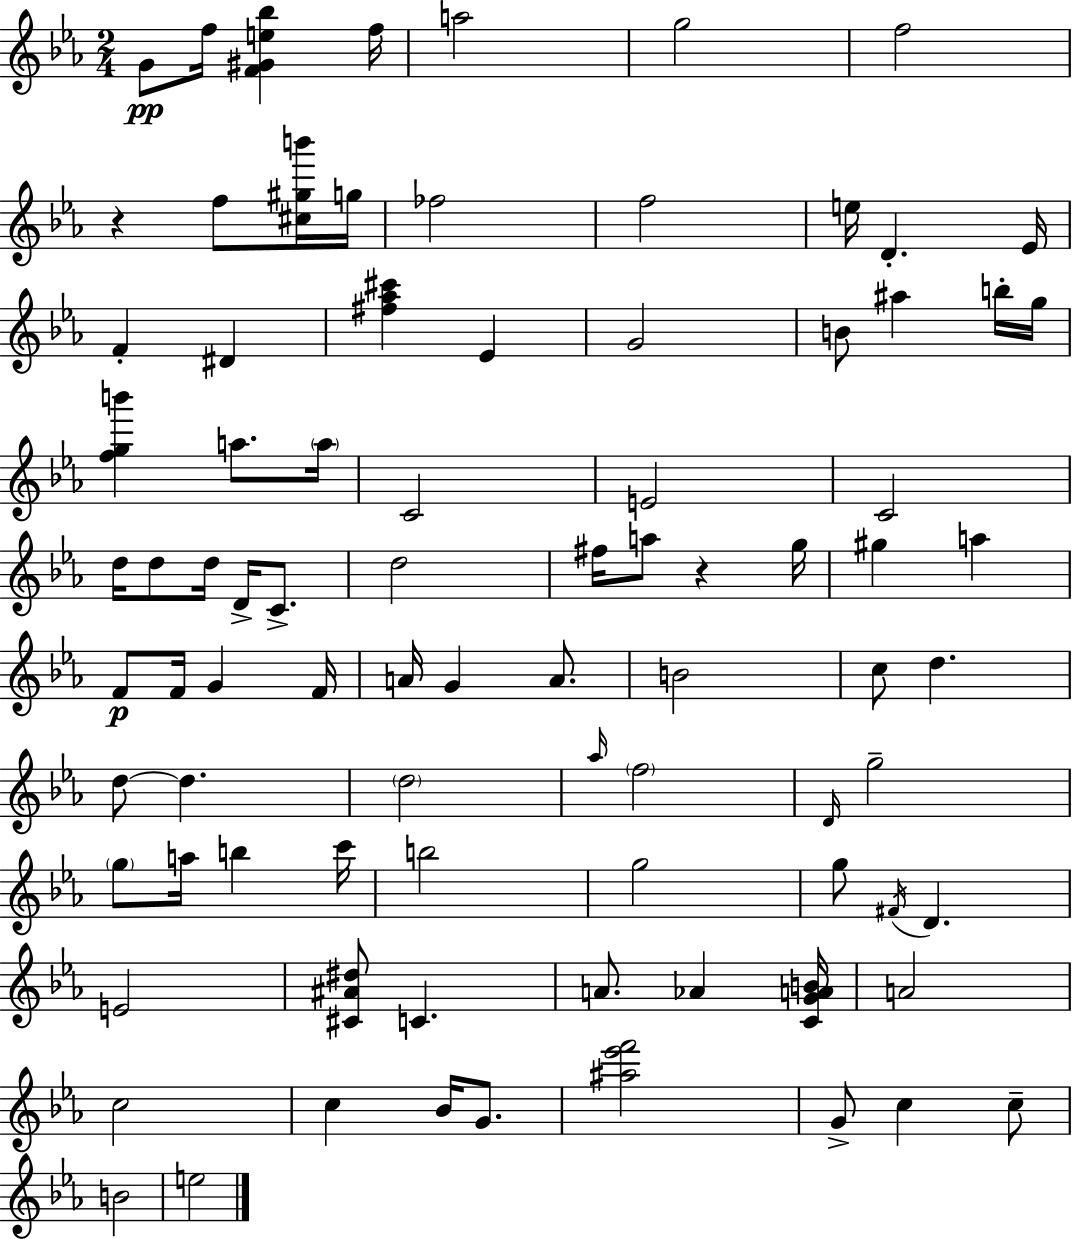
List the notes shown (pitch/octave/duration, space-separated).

G4/e F5/s [F4,G#4,E5,Bb5]/q F5/s A5/h G5/h F5/h R/q F5/e [C#5,G#5,B6]/s G5/s Fb5/h F5/h E5/s D4/q. Eb4/s F4/q D#4/q [F#5,Ab5,C#6]/q Eb4/q G4/h B4/e A#5/q B5/s G5/s [F5,G5,B6]/q A5/e. A5/s C4/h E4/h C4/h D5/s D5/e D5/s D4/s C4/e. D5/h F#5/s A5/e R/q G5/s G#5/q A5/q F4/e F4/s G4/q F4/s A4/s G4/q A4/e. B4/h C5/e D5/q. D5/e D5/q. D5/h {Ab5/s} F5/h {D4/s} G5/h G5/e A5/s B5/q C6/s B5/h G5/h G5/e {F#4/s} D4/q. E4/h [C#4,A#4,D#5]/e C4/q. A4/e. Ab4/q [C4,G4,A4,B4]/s A4/h C5/h C5/q Bb4/s G4/e. [A#5,Eb6,F6]/h G4/e C5/q C5/e B4/h E5/h